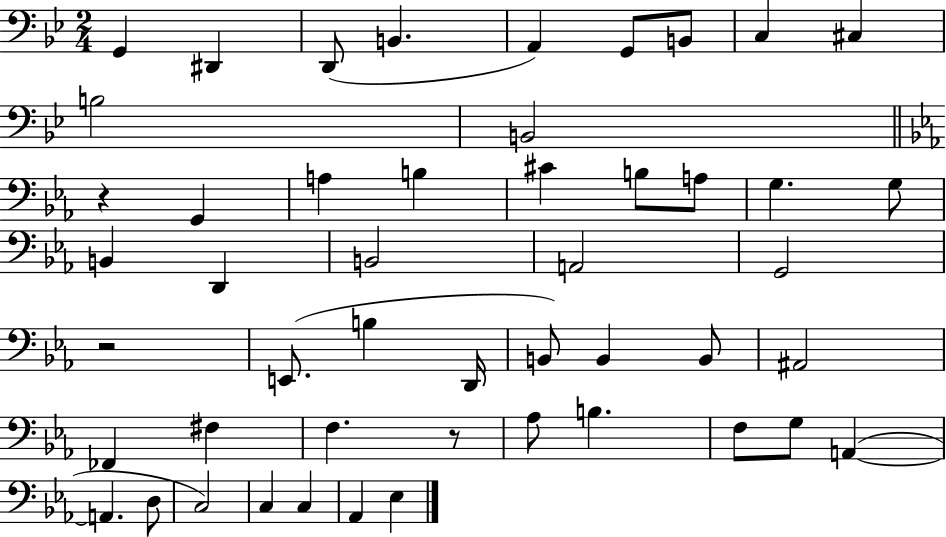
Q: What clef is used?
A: bass